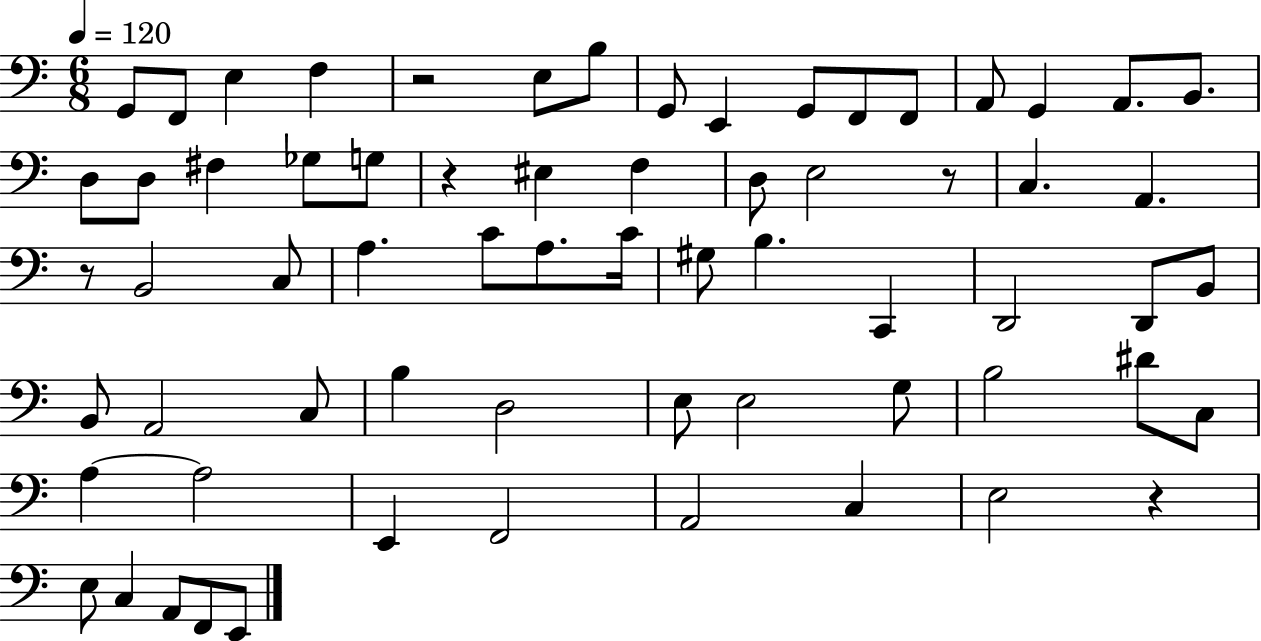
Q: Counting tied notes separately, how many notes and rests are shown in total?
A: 66